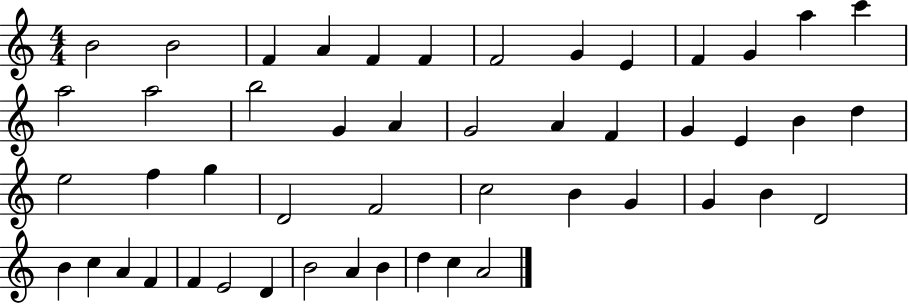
X:1
T:
M:4/4
L:1/8
K:C
B4 B4 | F2 A2 F2 F2 | F4 G2 E2 | F2 G2 a2 c'2 |
a4 a4 | b4 G2 A2 | G4 A2 F2 | G2 E2 B2 d2 |
e4 f2 g2 | D4 F4 | c4 B2 G2 | G2 B2 D4 |
B2 c2 A2 F2 | F2 E4 D2 | B4 A2 B2 | d2 c2 A4 |]